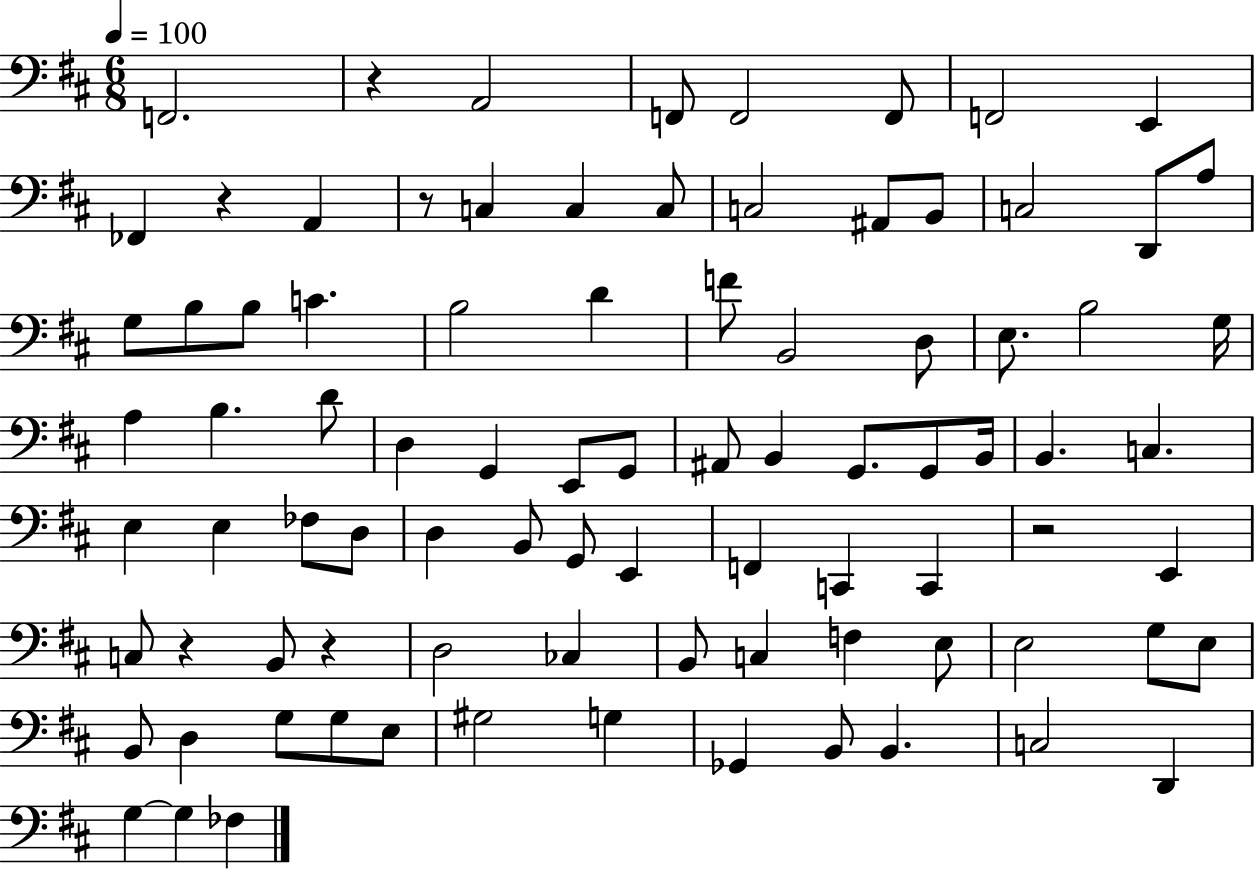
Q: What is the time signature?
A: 6/8